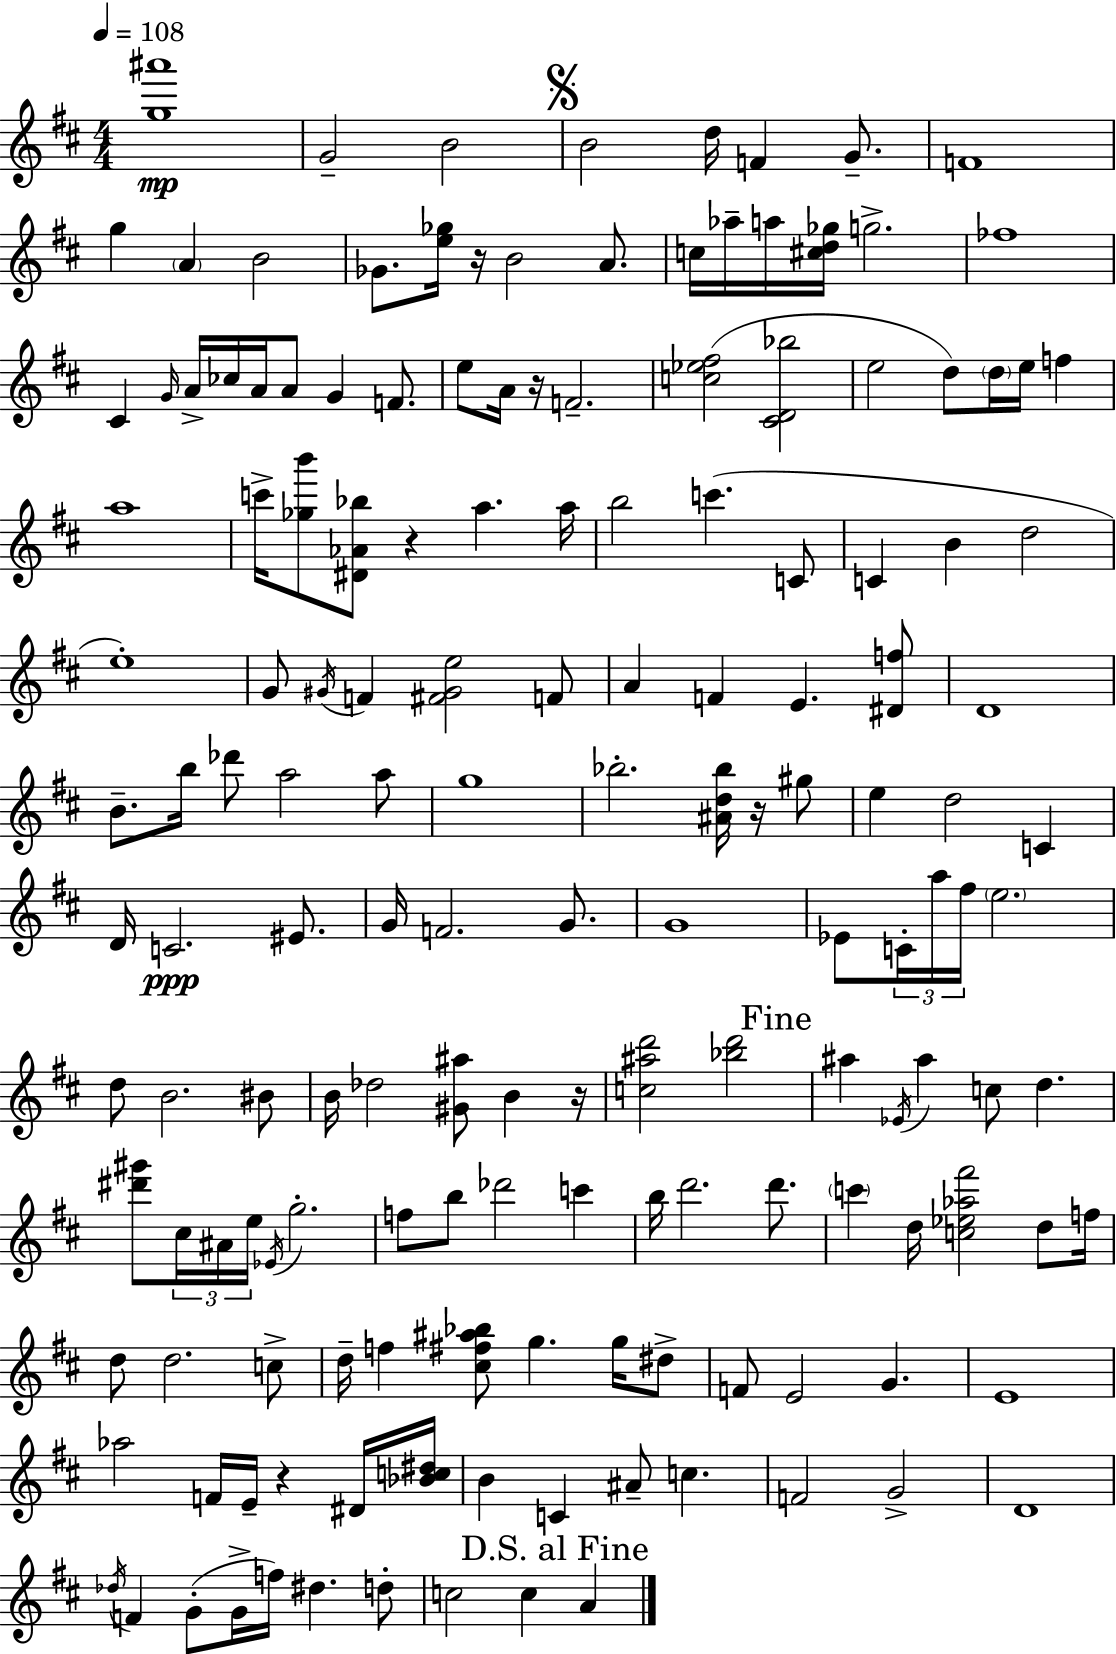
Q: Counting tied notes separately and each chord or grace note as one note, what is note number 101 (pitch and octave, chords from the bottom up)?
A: [D#6,G#6]